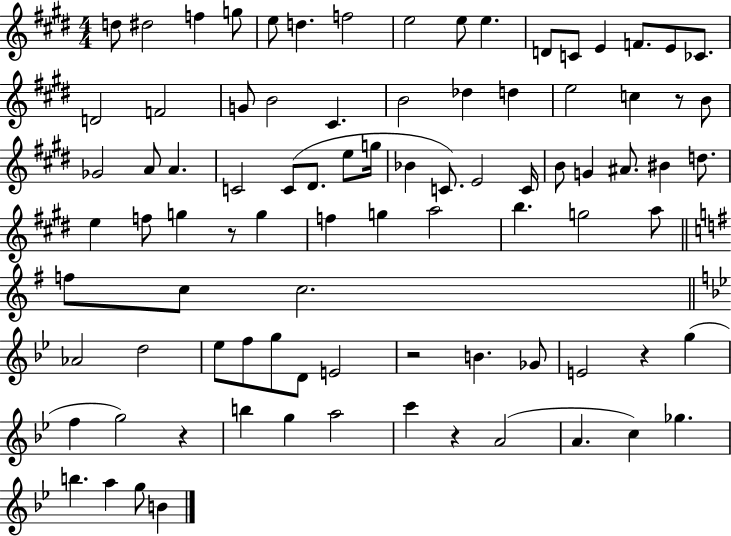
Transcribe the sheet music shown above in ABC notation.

X:1
T:
M:4/4
L:1/8
K:E
=d ^d4 =f2 =g | e =d3 =f4 | e4 e e3 | =D =C E2 =F3/2 E _C3/2 |
=D4 =F4 | =G B4 C3 | B4 _d2 =d2 | e4 =c2 z B |
_G4 A A3 | =C4 (=C D3/2 e =g/2 | _B2 =C3/2) E4 =C/2 | B =G2 ^A3/2 ^B2 =d3/2 |
e2 =f =g2 z =g2 | =f2 =g2 a4 | b3 =g4 a ||
K:Em
=f c c6 ||
K:Gm
_A4 d4 | e f g D =E4 | z4 =B3 _G | =E4 z2 (g2 |
f2 g4) z2 | =b2 g2 a4 | c'2 z2 (A4 | A3 c2) _g3 |
=b3 a2 g =B2 |]